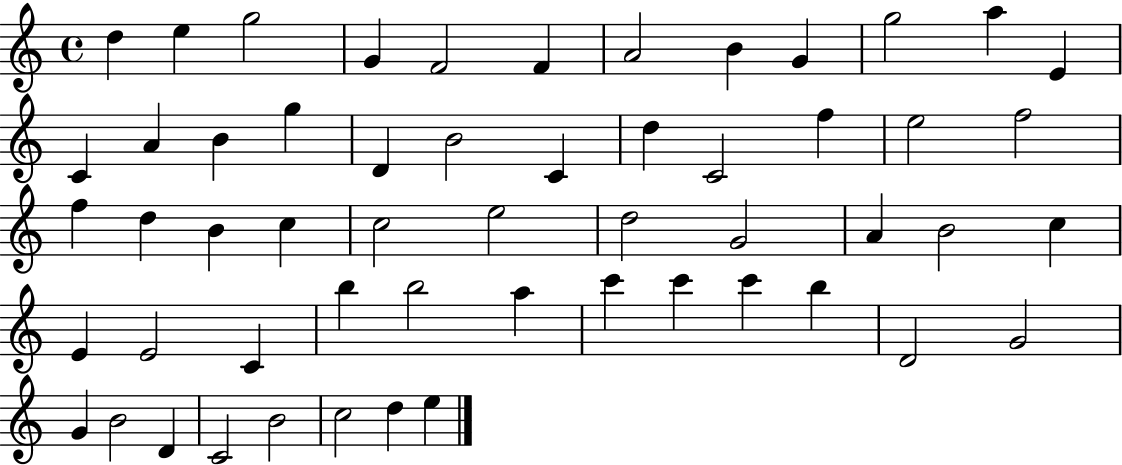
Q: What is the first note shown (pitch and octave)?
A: D5